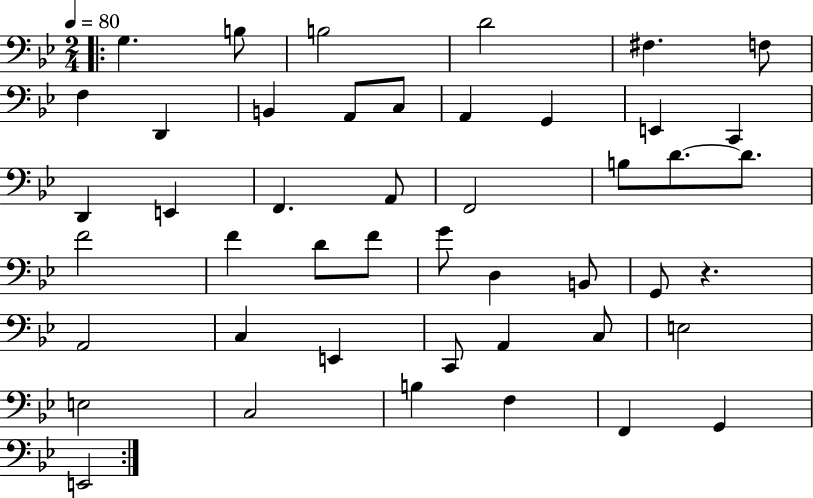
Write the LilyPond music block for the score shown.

{
  \clef bass
  \numericTimeSignature
  \time 2/4
  \key bes \major
  \tempo 4 = 80
  \repeat volta 2 { \bar ".|:" g4. b8 | b2 | d'2 | fis4. f8 | \break f4 d,4 | b,4 a,8 c8 | a,4 g,4 | e,4 c,4 | \break d,4 e,4 | f,4. a,8 | f,2 | b8 d'8.~ d'8. | \break f'2 | f'4 d'8 f'8 | g'8 d4 b,8 | g,8 r4. | \break a,2 | c4 e,4 | c,8 a,4 c8 | e2 | \break e2 | c2 | b4 f4 | f,4 g,4 | \break e,2 | }
}